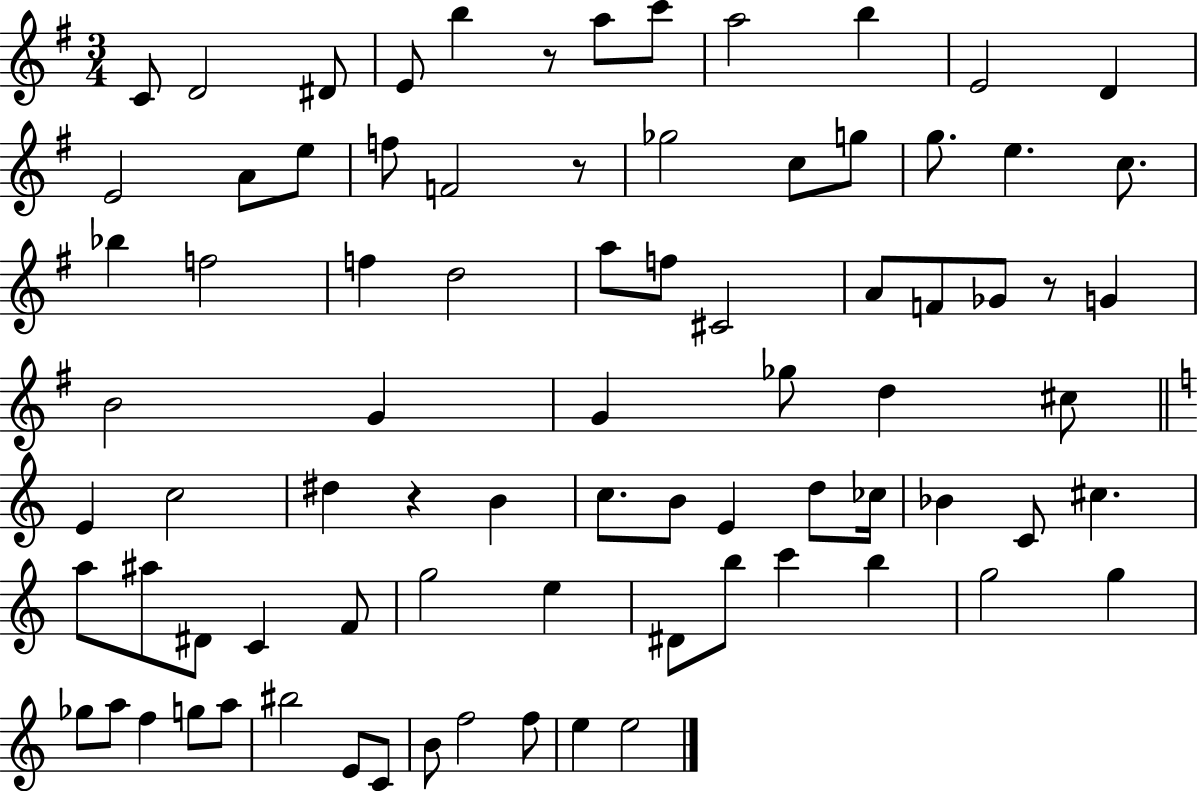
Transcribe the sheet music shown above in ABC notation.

X:1
T:
M:3/4
L:1/8
K:G
C D4 ^D | E b2 z a c' | a4 b2 | E4 D2 |
E4 A e | =f =F4 z | _g4 c =g | g3/2 e3 c3/2 |
_b2 =f4 | =f2 d4 | a =f ^C4 | A =F _G z =G2 |
B4 G2 | G2 _g d2 ^c ||
K:C
E2 c4 | ^d2 z2 B2 | c3/2 B E2 d _c/2 | _B2 C ^c3 |
a ^a ^D C2 F | g4 e2 | ^D b c'2 b2 | g4 g2 |
_g a f2 =g a | ^b4 E C | B f4 f | e2 e4 |]